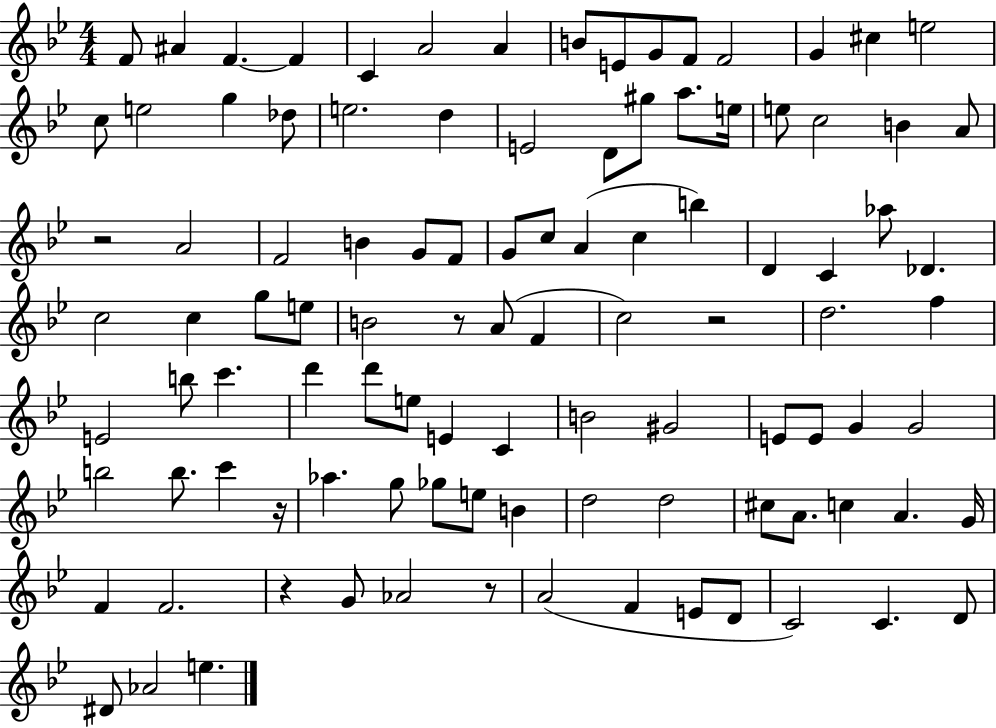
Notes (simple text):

F4/e A#4/q F4/q. F4/q C4/q A4/h A4/q B4/e E4/e G4/e F4/e F4/h G4/q C#5/q E5/h C5/e E5/h G5/q Db5/e E5/h. D5/q E4/h D4/e G#5/e A5/e. E5/s E5/e C5/h B4/q A4/e R/h A4/h F4/h B4/q G4/e F4/e G4/e C5/e A4/q C5/q B5/q D4/q C4/q Ab5/e Db4/q. C5/h C5/q G5/e E5/e B4/h R/e A4/e F4/q C5/h R/h D5/h. F5/q E4/h B5/e C6/q. D6/q D6/e E5/e E4/q C4/q B4/h G#4/h E4/e E4/e G4/q G4/h B5/h B5/e. C6/q R/s Ab5/q. G5/e Gb5/e E5/e B4/q D5/h D5/h C#5/e A4/e. C5/q A4/q. G4/s F4/q F4/h. R/q G4/e Ab4/h R/e A4/h F4/q E4/e D4/e C4/h C4/q. D4/e D#4/e Ab4/h E5/q.